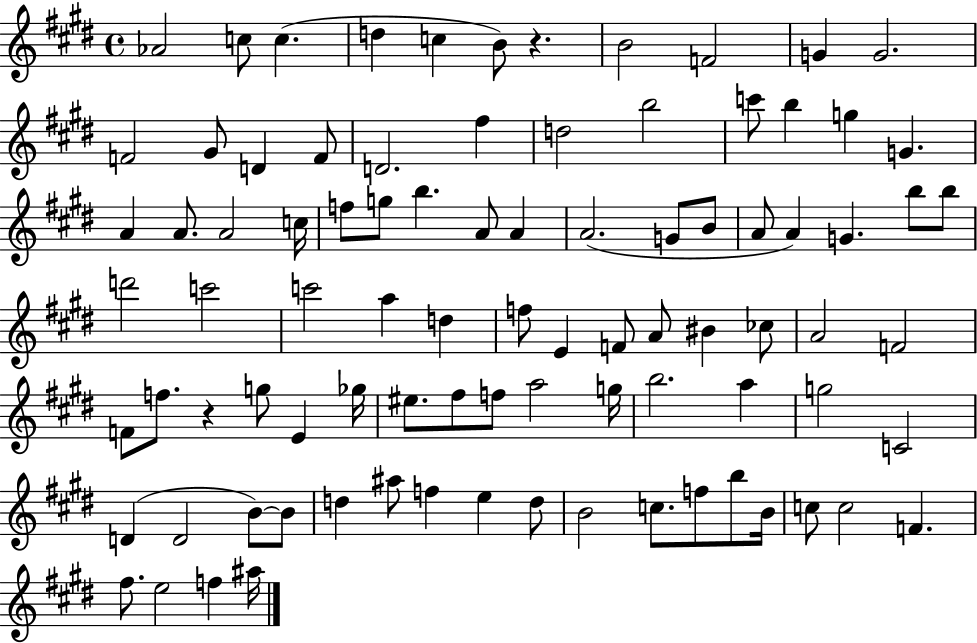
{
  \clef treble
  \time 4/4
  \defaultTimeSignature
  \key e \major
  aes'2 c''8 c''4.( | d''4 c''4 b'8) r4. | b'2 f'2 | g'4 g'2. | \break f'2 gis'8 d'4 f'8 | d'2. fis''4 | d''2 b''2 | c'''8 b''4 g''4 g'4. | \break a'4 a'8. a'2 c''16 | f''8 g''8 b''4. a'8 a'4 | a'2.( g'8 b'8 | a'8 a'4) g'4. b''8 b''8 | \break d'''2 c'''2 | c'''2 a''4 d''4 | f''8 e'4 f'8 a'8 bis'4 ces''8 | a'2 f'2 | \break f'8 f''8. r4 g''8 e'4 ges''16 | eis''8. fis''8 f''8 a''2 g''16 | b''2. a''4 | g''2 c'2 | \break d'4( d'2 b'8~) b'8 | d''4 ais''8 f''4 e''4 d''8 | b'2 c''8. f''8 b''8 b'16 | c''8 c''2 f'4. | \break fis''8. e''2 f''4 ais''16 | \bar "|."
}